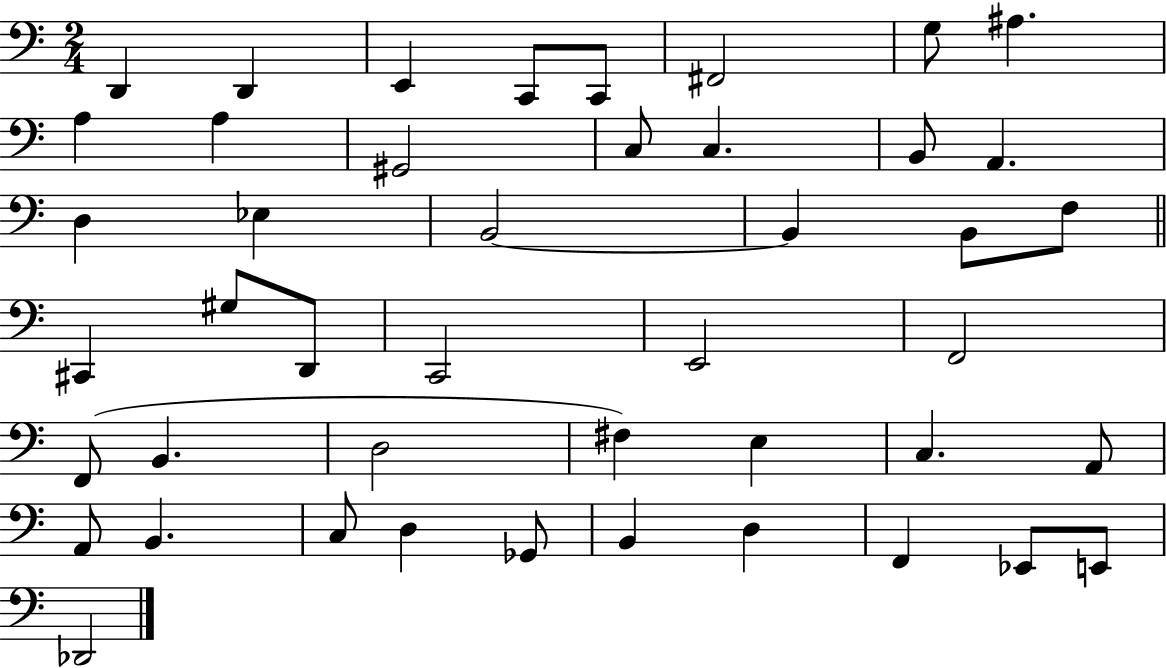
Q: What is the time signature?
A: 2/4